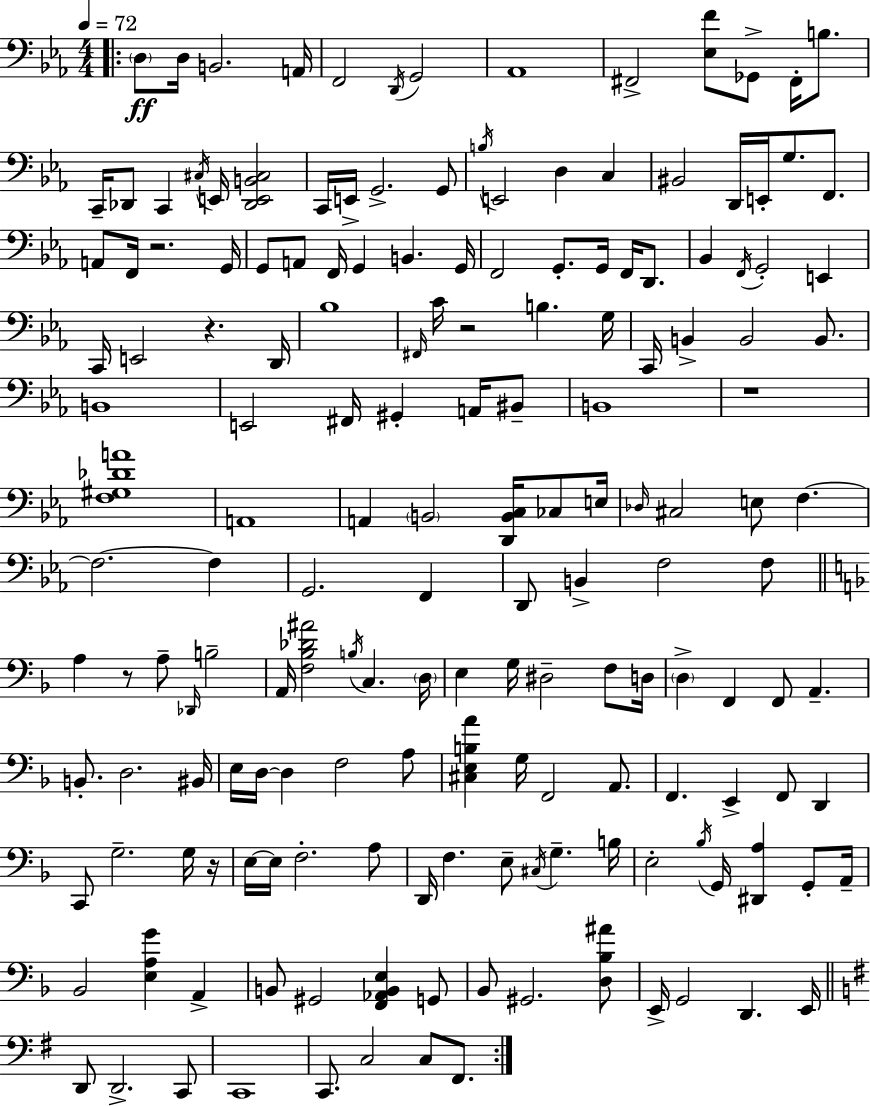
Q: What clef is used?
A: bass